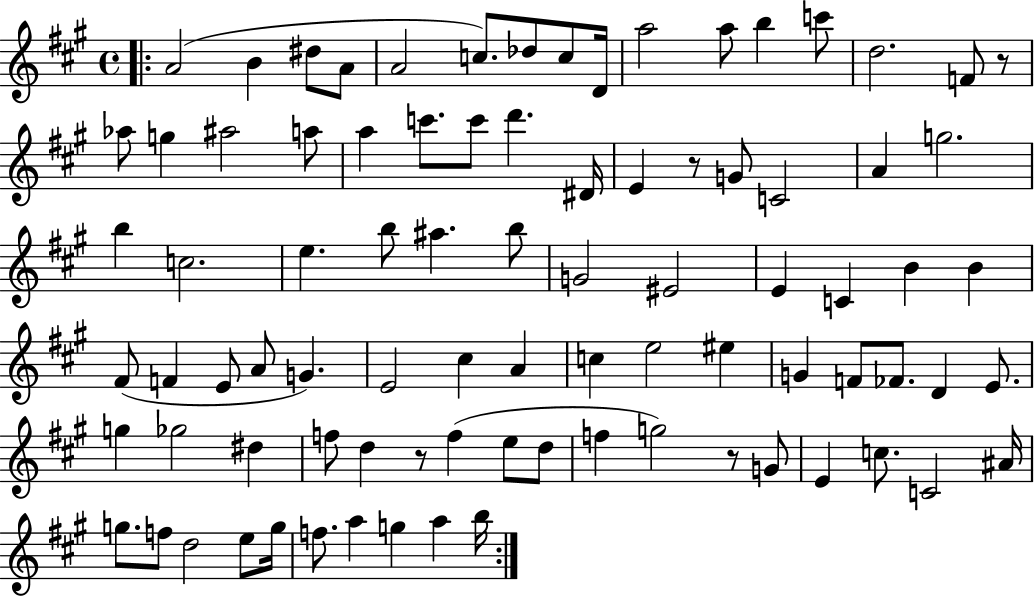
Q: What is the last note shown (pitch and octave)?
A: B5